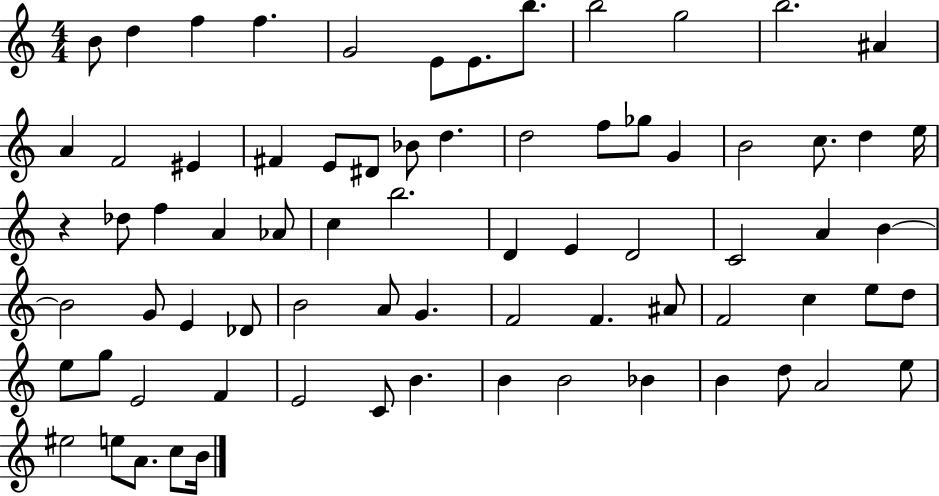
{
  \clef treble
  \numericTimeSignature
  \time 4/4
  \key c \major
  b'8 d''4 f''4 f''4. | g'2 e'8 e'8. b''8. | b''2 g''2 | b''2. ais'4 | \break a'4 f'2 eis'4 | fis'4 e'8 dis'8 bes'8 d''4. | d''2 f''8 ges''8 g'4 | b'2 c''8. d''4 e''16 | \break r4 des''8 f''4 a'4 aes'8 | c''4 b''2. | d'4 e'4 d'2 | c'2 a'4 b'4~ | \break b'2 g'8 e'4 des'8 | b'2 a'8 g'4. | f'2 f'4. ais'8 | f'2 c''4 e''8 d''8 | \break e''8 g''8 e'2 f'4 | e'2 c'8 b'4. | b'4 b'2 bes'4 | b'4 d''8 a'2 e''8 | \break eis''2 e''8 a'8. c''8 b'16 | \bar "|."
}